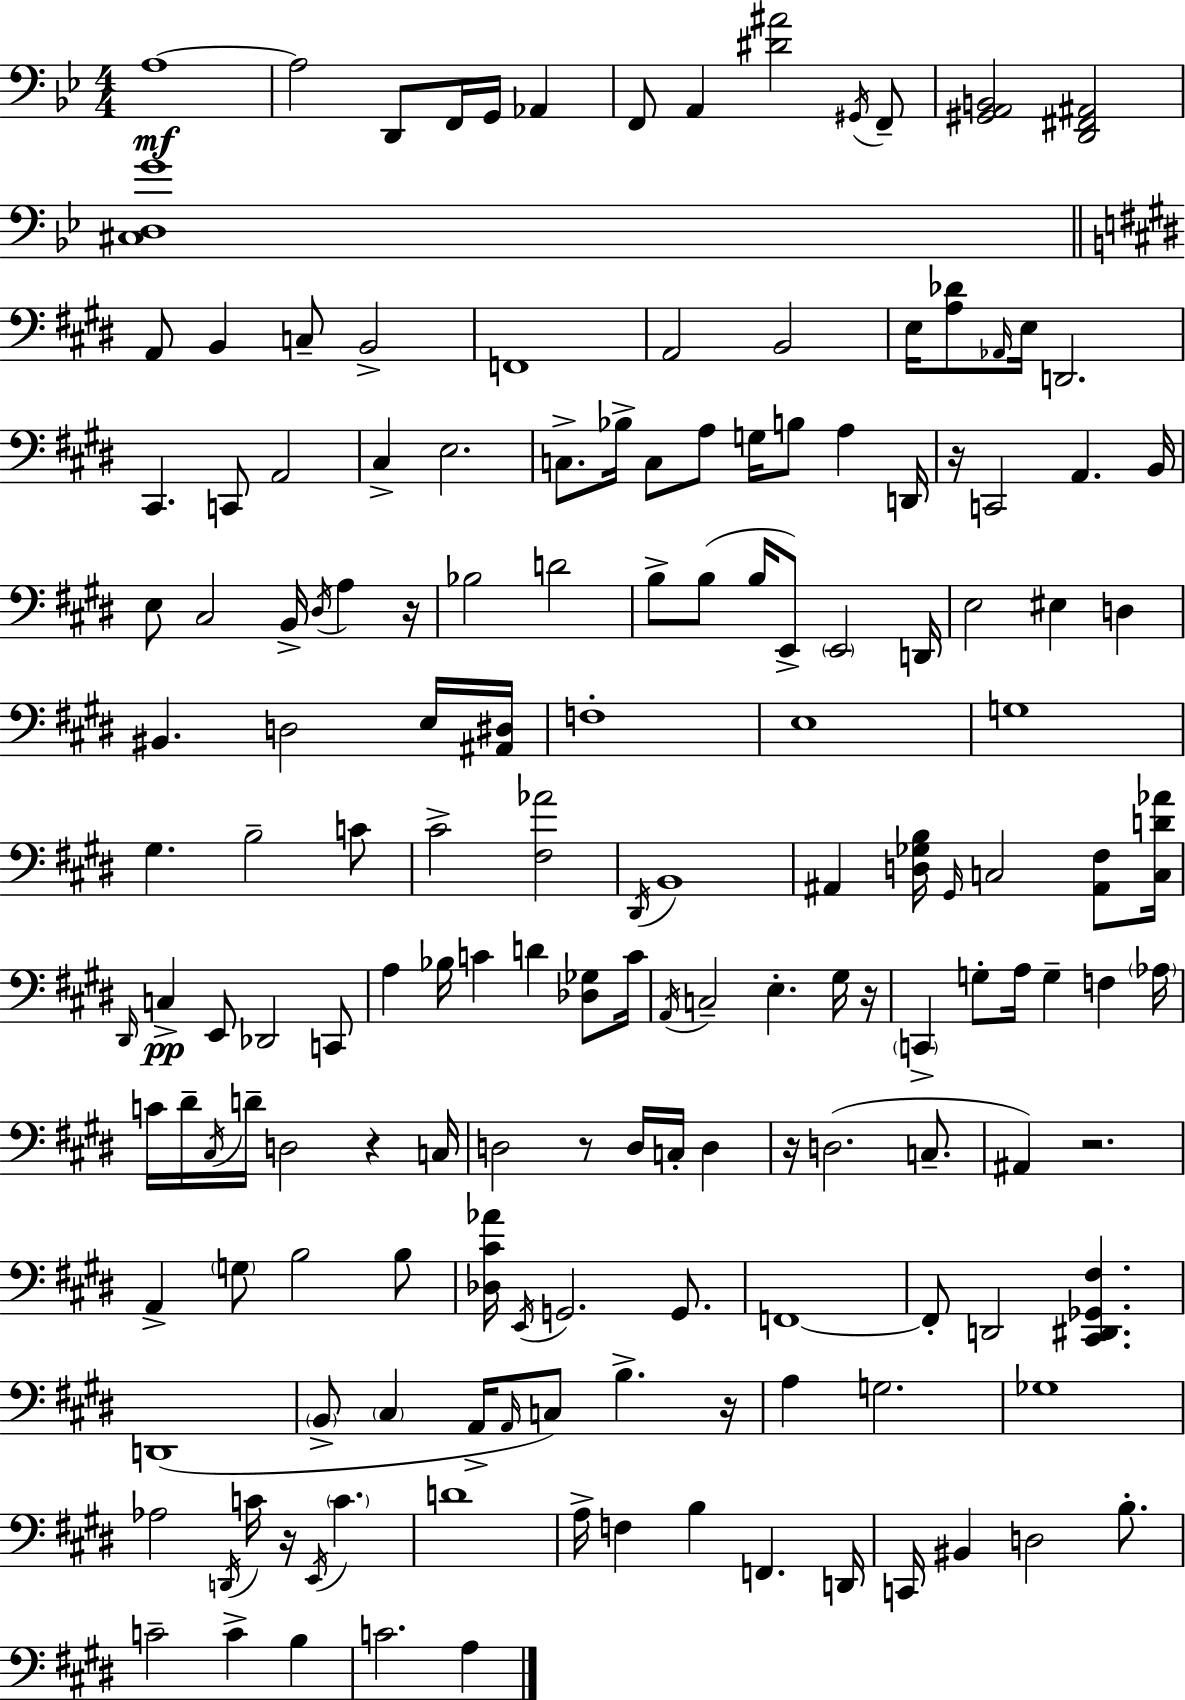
{
  \clef bass
  \numericTimeSignature
  \time 4/4
  \key g \minor
  a1~\mf | a2 d,8 f,16 g,16 aes,4 | f,8 a,4 <dis' ais'>2 \acciaccatura { gis,16 } f,8-- | <gis, a, b,>2 <d, fis, ais,>2 | \break <cis d g'>1 | \bar "||" \break \key e \major a,8 b,4 c8-- b,2-> | f,1 | a,2 b,2 | e16 <a des'>8 \grace { aes,16 } e16 d,2. | \break cis,4. c,8 a,2 | cis4-> e2. | c8.-> bes16-> c8 a8 g16 b8 a4 d,16 | r16 c,2 a,4. b,16 | \break e8 cis2 b,16-> \acciaccatura { dis16 } a4 r16 | bes2 d'2 | b8-> b8( b16 e,8->) \parenthesize e,2 d,16 | e2 eis4 d4 | \break bis,4. d2 e16 <ais, dis>16 | f1-. | e1 | g1 | \break gis4. b2-- c'8 | cis'2-> <fis aes'>2 | \acciaccatura { dis,16 } b,1 | ais,4 <d ges b>16 \grace { gis,16 } c2 <ais, fis>8 <c d' aes'>16 | \break \grace { dis,16 } c4->\pp e,8 des,2 c,8 | a4 bes16 c'4 d'4 <des ges>8 c'16 | \acciaccatura { a,16 } c2-- e4.-. gis16 r16 | \parenthesize c,4-> g8-. a16 g4-- f4 \parenthesize aes16 | \break c'16 dis'16-- \acciaccatura { cis16 } d'16-- d2 r4 c16 | d2 r8 d16 c16-. d4 | r16 d2.( c8.-- | ais,4) r2. | \break a,4-> \parenthesize g8 b2 b8 | <des cis' aes'>16 \acciaccatura { e,16 } g,2. g,8. | f,1~ | f,8-. d,2 <cis, dis, ges, fis>4. | \break d,1( | \parenthesize b,8-> \parenthesize cis4 a,16-> \grace { a,16 } c8) b4.-> r16 | a4 g2. | ges1 | \break aes2 \acciaccatura { d,16 } c'16 r16 \acciaccatura { e,16 } \parenthesize c'4. | d'1 | a16-> f4 b4 f,4. d,16 | c,16 bis,4 d2 b8.-. | \break c'2-- c'4-> b4 | c'2. a4 | \bar "|."
}